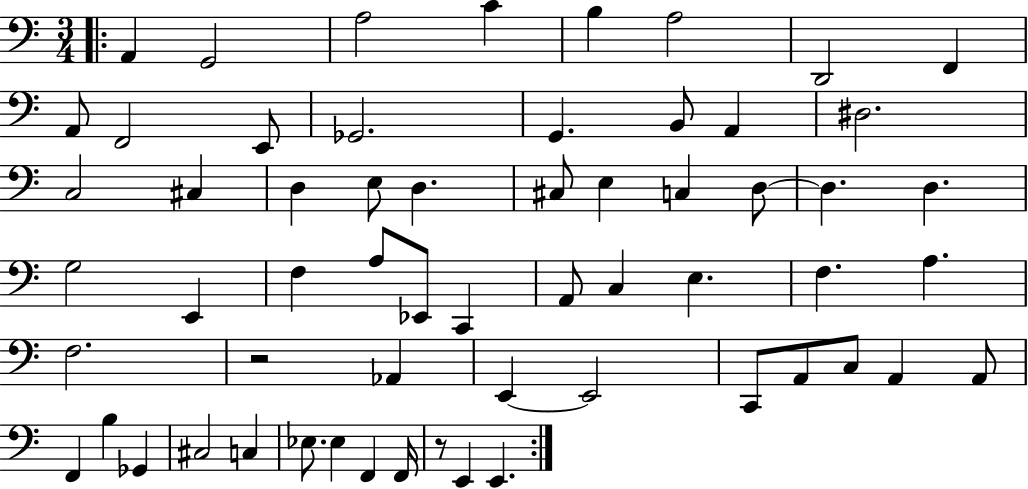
X:1
T:
M:3/4
L:1/8
K:C clef=bass
|: A,,2 G,,4 | A,4 C2 | B,2 A,4 | D,,4 F,,2 |
A,, F,,4 E,, | _G,,6 | G,,3 B,, A,,2 | ^D,6 |
C,4 ^C,2 | D,2 E, D,3 | ^C, E,2 =C,2 D,- | D,3 D,3 |
G,4 E,,2 | F,2 A, _E,, C,,2 | A,, C,2 E,3 | F,3 A,3 |
F,6 | z4 _A,,2 | E,,2- E,,4 | C,, A,, C, A,,2 A,, |
F,,2 B,2 _G,,2 | ^C,4 =C,2 | _E,3/2 _E,2 F,,2 F,,/2 | z E,,2 E,,3 :|